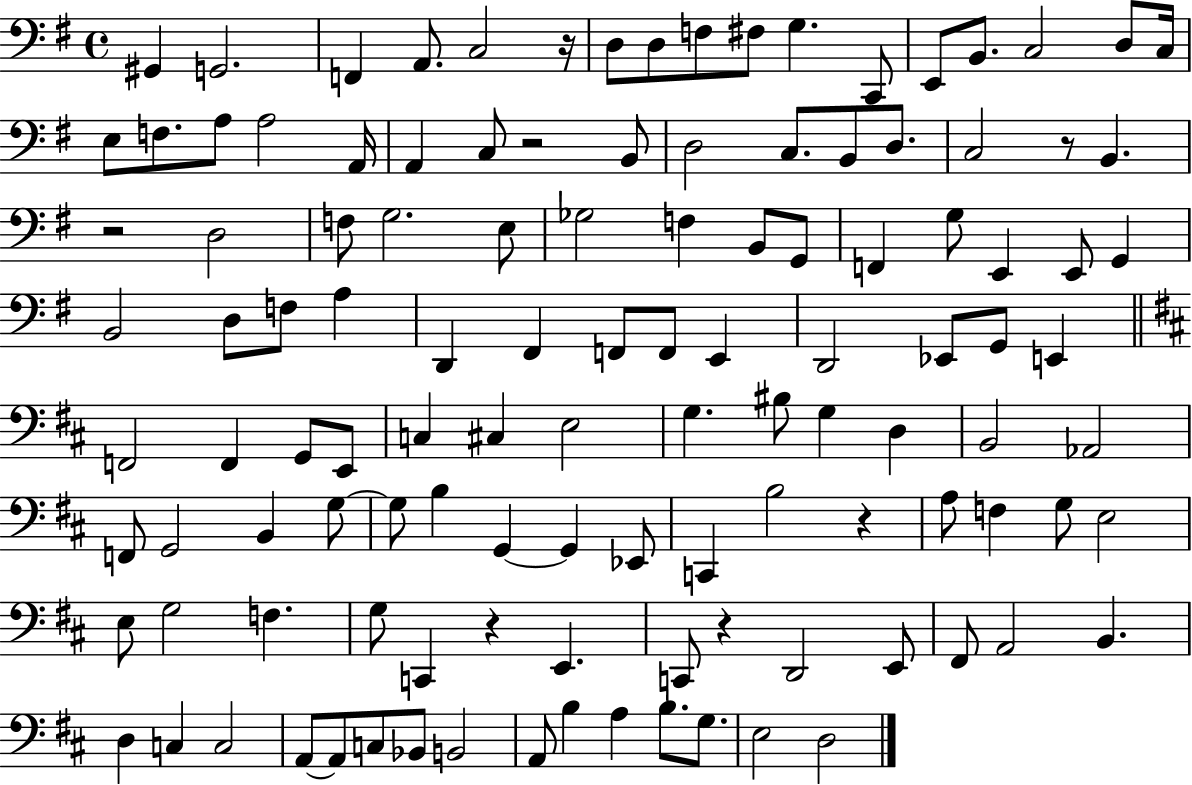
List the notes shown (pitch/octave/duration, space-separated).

G#2/q G2/h. F2/q A2/e. C3/h R/s D3/e D3/e F3/e F#3/e G3/q. C2/e E2/e B2/e. C3/h D3/e C3/s E3/e F3/e. A3/e A3/h A2/s A2/q C3/e R/h B2/e D3/h C3/e. B2/e D3/e. C3/h R/e B2/q. R/h D3/h F3/e G3/h. E3/e Gb3/h F3/q B2/e G2/e F2/q G3/e E2/q E2/e G2/q B2/h D3/e F3/e A3/q D2/q F#2/q F2/e F2/e E2/q D2/h Eb2/e G2/e E2/q F2/h F2/q G2/e E2/e C3/q C#3/q E3/h G3/q. B#3/e G3/q D3/q B2/h Ab2/h F2/e G2/h B2/q G3/e G3/e B3/q G2/q G2/q Eb2/e C2/q B3/h R/q A3/e F3/q G3/e E3/h E3/e G3/h F3/q. G3/e C2/q R/q E2/q. C2/e R/q D2/h E2/e F#2/e A2/h B2/q. D3/q C3/q C3/h A2/e A2/e C3/e Bb2/e B2/h A2/e B3/q A3/q B3/e. G3/e. E3/h D3/h